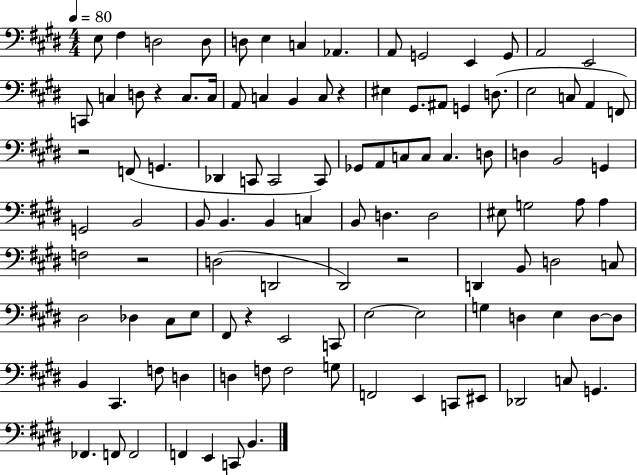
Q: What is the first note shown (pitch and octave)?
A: E3